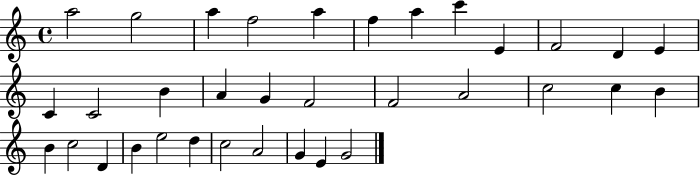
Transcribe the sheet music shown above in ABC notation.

X:1
T:
M:C
L:1/8
K:C
a4 g4 | a2 f4 a2 | f2 a2 c'2 E2 | F4 D2 E2 |
C2 C4 B2 | A2 G2 F4 | F4 A4 | c4 c2 B2 |
B2 c4 D2 | B2 e4 d2 | c4 A4 | G2 E2 G4 |]